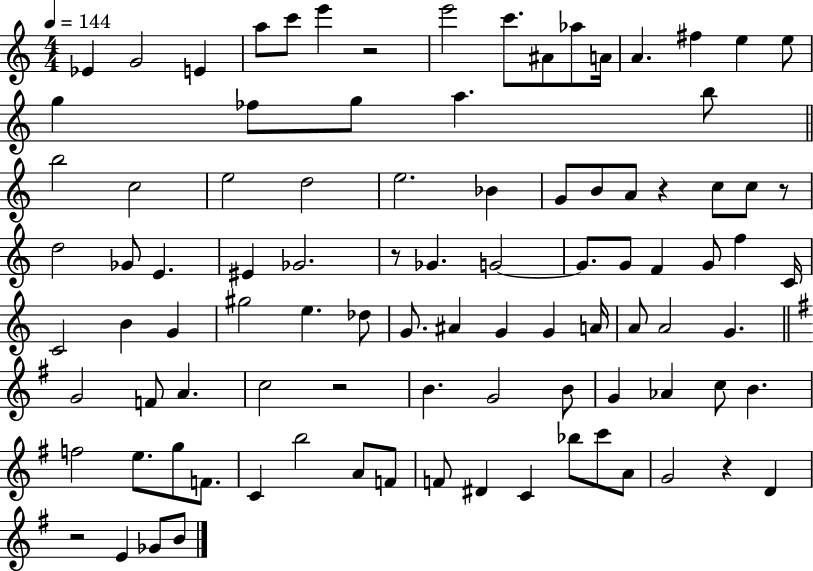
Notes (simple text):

Eb4/q G4/h E4/q A5/e C6/e E6/q R/h E6/h C6/e. A#4/e Ab5/e A4/s A4/q. F#5/q E5/q E5/e G5/q Fb5/e G5/e A5/q. B5/e B5/h C5/h E5/h D5/h E5/h. Bb4/q G4/e B4/e A4/e R/q C5/e C5/e R/e D5/h Gb4/e E4/q. E#4/q Gb4/h. R/e Gb4/q. G4/h G4/e. G4/e F4/q G4/e F5/q C4/s C4/h B4/q G4/q G#5/h E5/q. Db5/e G4/e. A#4/q G4/q G4/q A4/s A4/e A4/h G4/q. G4/h F4/e A4/q. C5/h R/h B4/q. G4/h B4/e G4/q Ab4/q C5/e B4/q. F5/h E5/e. G5/e F4/e. C4/q B5/h A4/e F4/e F4/e D#4/q C4/q Bb5/e C6/e A4/e G4/h R/q D4/q R/h E4/q Gb4/e B4/e